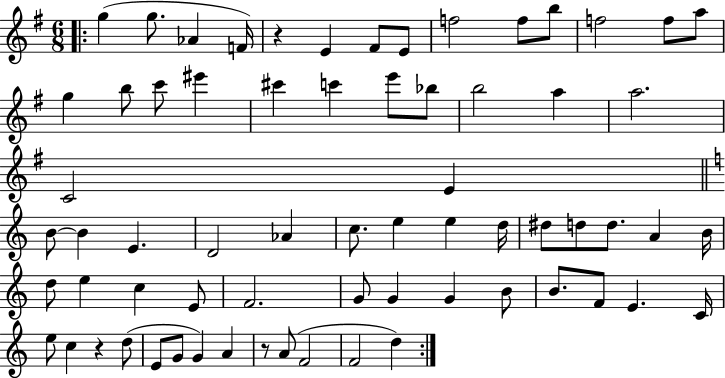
X:1
T:
M:6/8
L:1/8
K:G
|: (g2 g3/2 _A2 =F/2) | z2 E2 F E | =f4 =f b | =f4 =f a |
g2 b c' ^e'2 | ^c'2 =c'2 e' _b | b4 a2 | a6 |
C4 E2 ||
K:C
B- B2 E3 | D4 _A2 | c3/2 e2 e2 d/2 | ^d =d =d3/2 A2 B/2 |
d e2 c2 E | F6 | G G2 G2 B | B3/2 F E3 C/2 |
e c2 z2 (d | E G G2) A2 | z (A F4 | F4 d2) :|